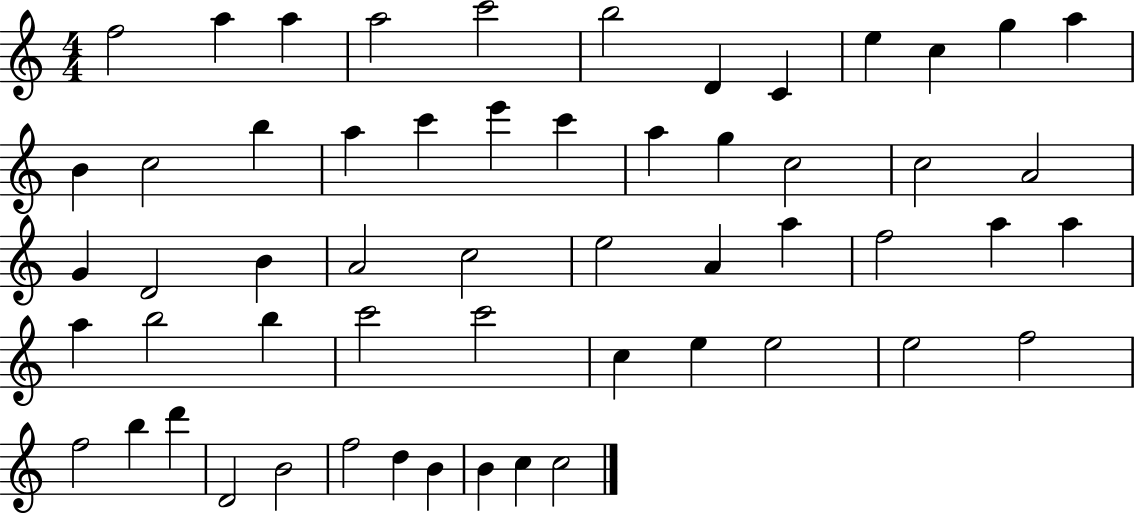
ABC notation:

X:1
T:
M:4/4
L:1/8
K:C
f4 a2 a2 | a4 c'4 | b4 D2 C2 | e2 c2 g2 a2 |
B2 c4 b2 | a2 c'2 e'2 c'2 | a2 g2 c4 | c4 A4 |
G2 D4 B2 | A4 c4 | e4 A2 a2 | f4 a2 a2 |
a2 b4 b2 | c'4 c'4 | c2 e2 e4 | e4 f4 |
f4 b2 d'2 | D4 B4 | f4 d2 B2 | B2 c2 c4 |]